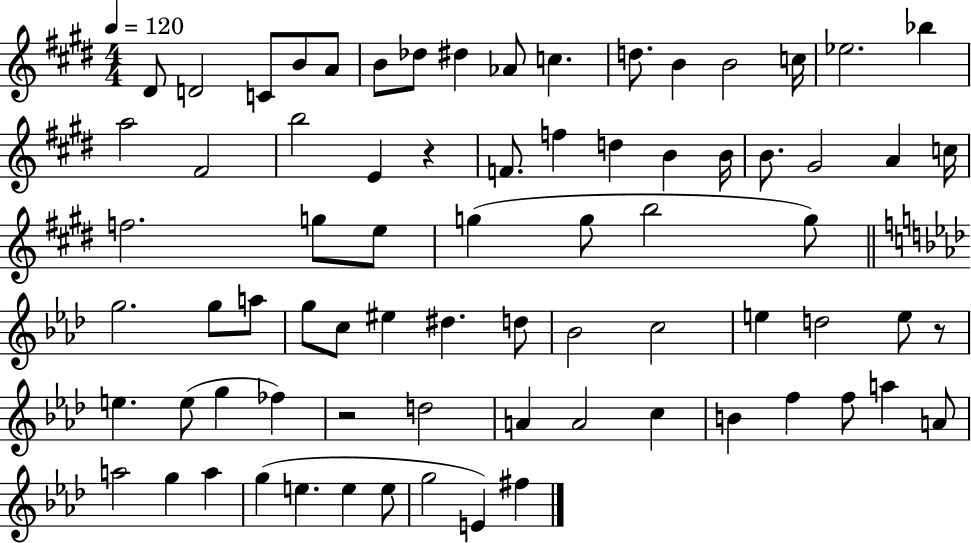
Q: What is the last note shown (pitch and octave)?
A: F#5